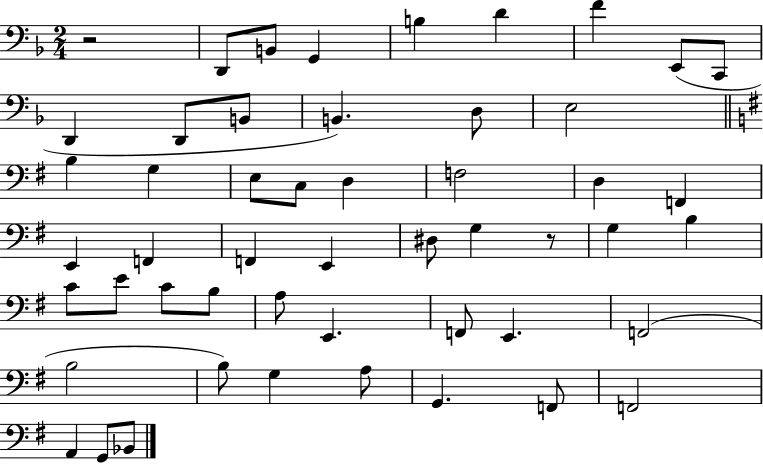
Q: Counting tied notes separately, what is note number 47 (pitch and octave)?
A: A2